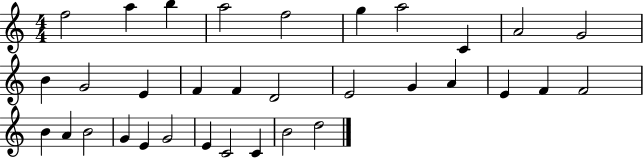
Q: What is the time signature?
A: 4/4